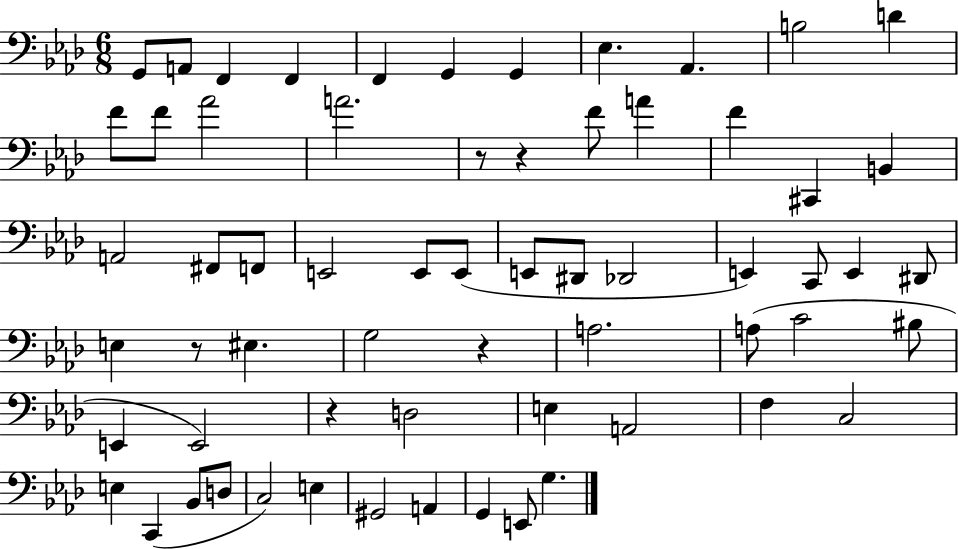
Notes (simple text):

G2/e A2/e F2/q F2/q F2/q G2/q G2/q Eb3/q. Ab2/q. B3/h D4/q F4/e F4/e Ab4/h A4/h. R/e R/q F4/e A4/q F4/q C#2/q B2/q A2/h F#2/e F2/e E2/h E2/e E2/e E2/e D#2/e Db2/h E2/q C2/e E2/q D#2/e E3/q R/e E#3/q. G3/h R/q A3/h. A3/e C4/h B#3/e E2/q E2/h R/q D3/h E3/q A2/h F3/q C3/h E3/q C2/q Bb2/e D3/e C3/h E3/q G#2/h A2/q G2/q E2/e G3/q.